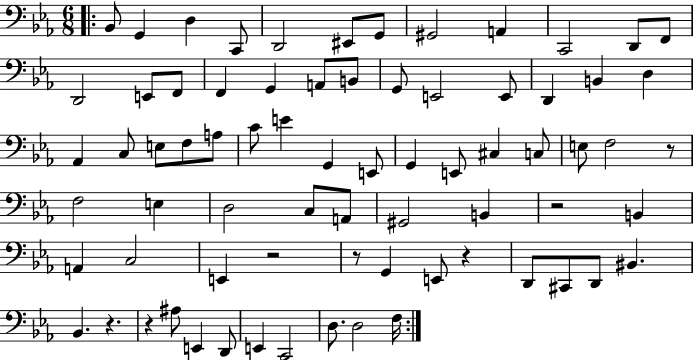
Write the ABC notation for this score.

X:1
T:
M:6/8
L:1/8
K:Eb clef=bass
|: B,, G,,2 D,2 C,, | D,,4 ^E,, G,, | ^G,,4 =A,,2 | C,,4 D,, F,, |
D,,4 =E,, F,, | F,,2 G,,2 =A,, =B,, | G,, =E,,4 =E,, | D,,2 =B,,2 D,2 |
A,,2 C, =E, F, =A, | C =E2 G,,2 =E,, | G,,2 =E,, ^C,2 =C, | =E, F,4 z |
F,4 =E,2 | D,4 C, =A,, | ^G,,4 =B,,2 | z4 =B,,2 |
=A,,2 C,4 | =E,,2 z4 | z G,,2 =E,, z2 | D,, ^C,, D,, ^B,,3 |
B,,3 z3 | z2 ^A, =E,,2 D,, | =E,,2 C,,4 | D,3/2 D,4 F,/2 :|